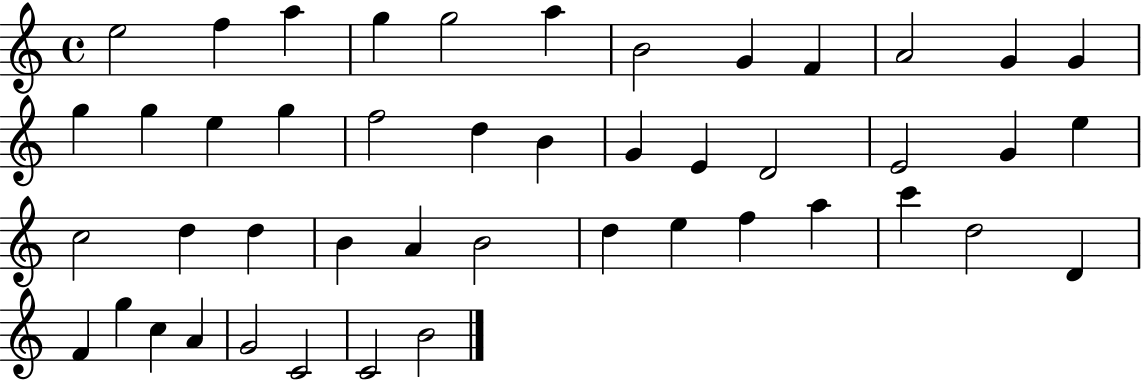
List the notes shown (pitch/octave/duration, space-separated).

E5/h F5/q A5/q G5/q G5/h A5/q B4/h G4/q F4/q A4/h G4/q G4/q G5/q G5/q E5/q G5/q F5/h D5/q B4/q G4/q E4/q D4/h E4/h G4/q E5/q C5/h D5/q D5/q B4/q A4/q B4/h D5/q E5/q F5/q A5/q C6/q D5/h D4/q F4/q G5/q C5/q A4/q G4/h C4/h C4/h B4/h